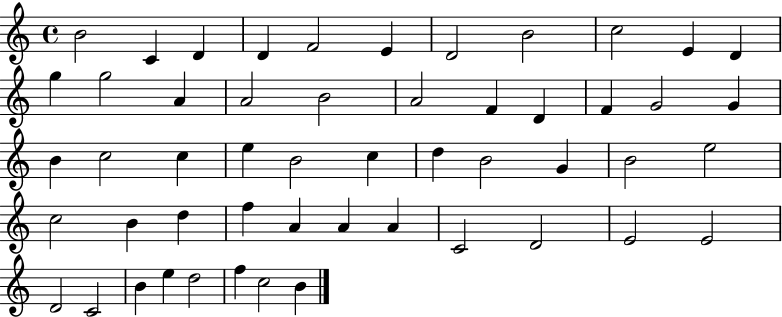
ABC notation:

X:1
T:
M:C
L:1/8
K:C
B4 C2 D2 | D2 F4 E2 | D4 B4 | c4 E2 D2 |
g2 g4 A2 | A4 B4 | A4 F2 D2 | F2 G4 G2 |
B2 c4 c2 | e2 B4 c2 | d2 B4 G2 | B4 e4 |
c4 B2 d2 | f2 A2 A2 A2 | C4 D4 | E4 E4 |
D4 C4 | B2 e2 d4 | f2 c4 B2 |]